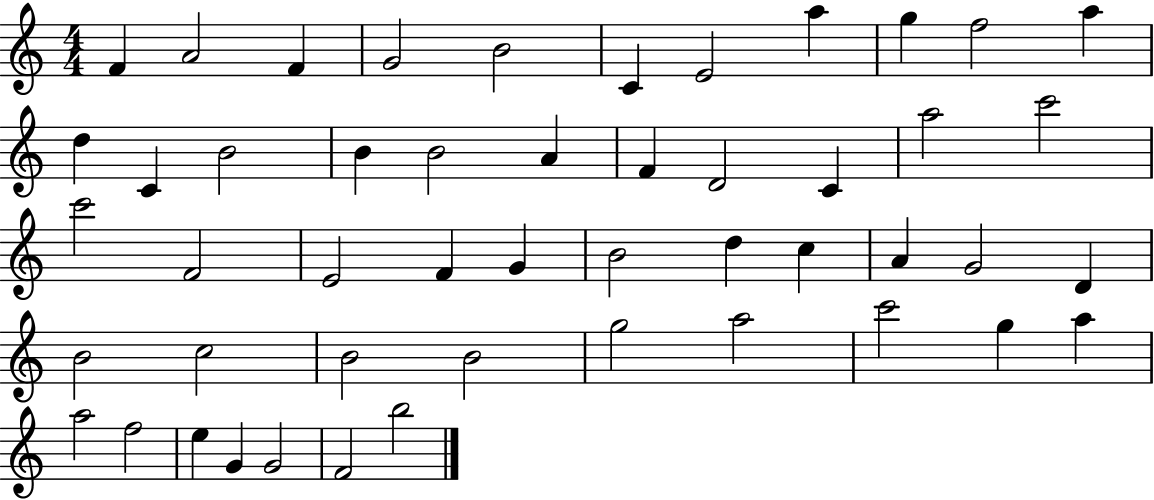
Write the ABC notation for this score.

X:1
T:
M:4/4
L:1/8
K:C
F2 A4 F2 | G4 B4 | C2 E4 a2 | g2 f4 a2 |
d2 C2 B4 | B2 B4 A2 | F2 D4 C2 | a4 c'4 |
c'4 F4 | E4 F2 G2 | B4 d2 c2 | A2 G4 D2 |
B4 c4 | B4 B4 | g4 a4 | c'4 g2 a2 |
a4 f4 | e2 G2 G4 | F4 b4 |]